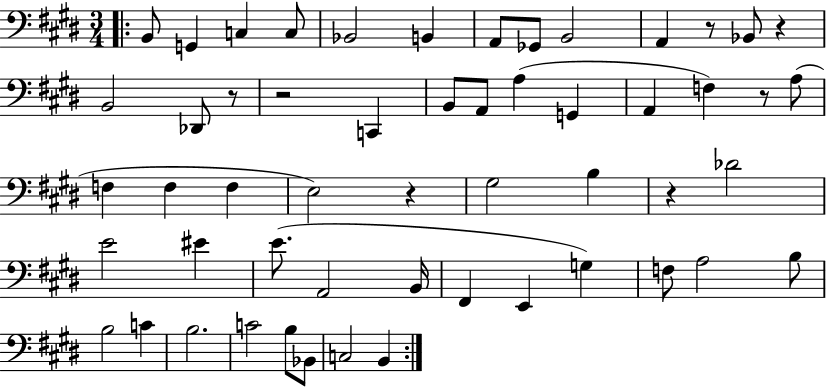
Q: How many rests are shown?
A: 7